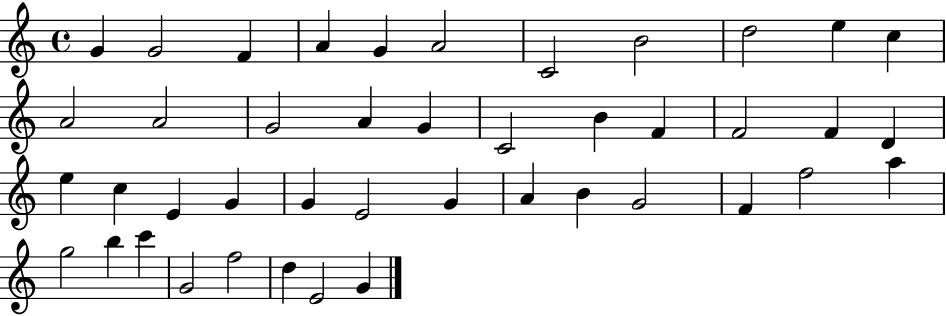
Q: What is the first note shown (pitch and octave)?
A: G4